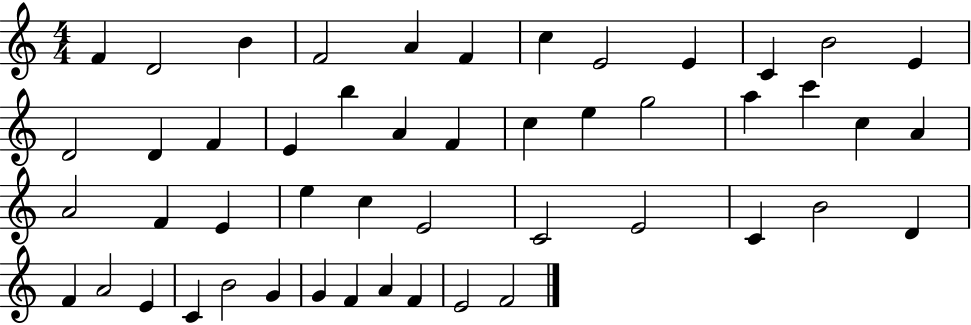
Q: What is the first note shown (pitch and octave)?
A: F4